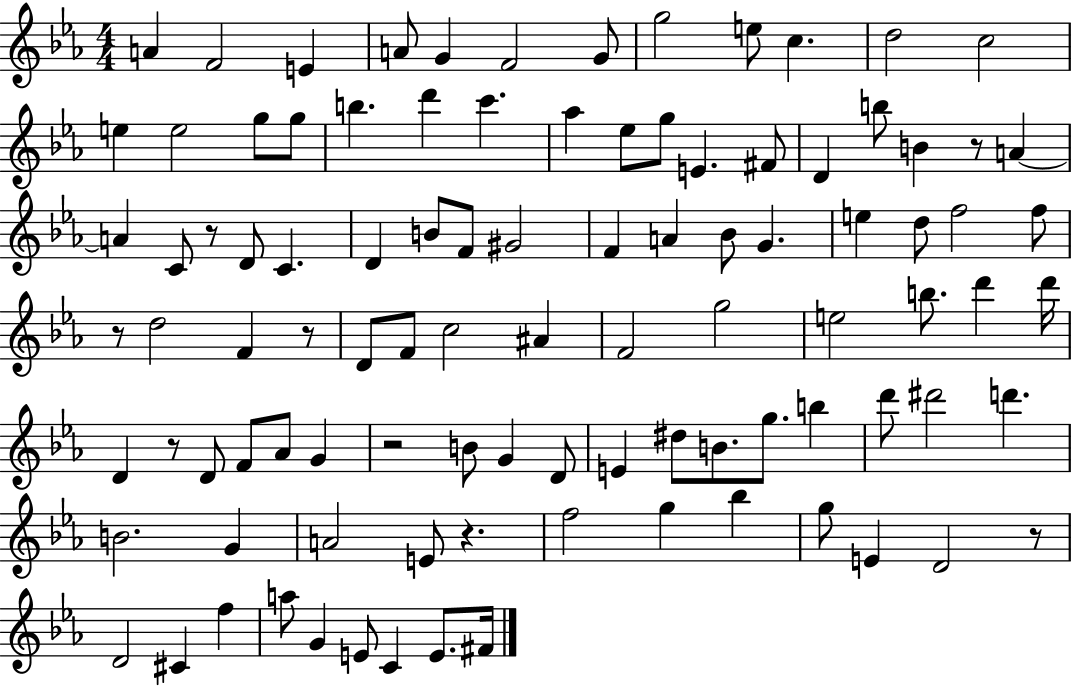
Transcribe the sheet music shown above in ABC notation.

X:1
T:
M:4/4
L:1/8
K:Eb
=A2 F4 =E2 | =A G2 F4 G | g4 =e c3 | d4 c4 |
=e2 =e4 g g | =b3 d'2 c'3 | a2 e g =E3 ^F | D2 =b =B2 z =A2- |
=A2 C z D C3 | D2 =B F ^G4 | F2 =A2 B G3 | =e2 d f4 f |
z d4 F2 z | D F c4 ^A2 | F4 g4 | =e4 =b3/2 d'2 d'/2 |
D2 z D F A G2 | z4 =B G2 D | =E2 ^d =B3/2 g3/2 =b2 | d' ^d'4 =d'3 |
=B6 G2 | =A4 =E z3 | f4 g2 b2 | g =E2 D4 z |
D4 ^C2 f2 | =a G2 =E C2 =E3/2 ^F/2 |]